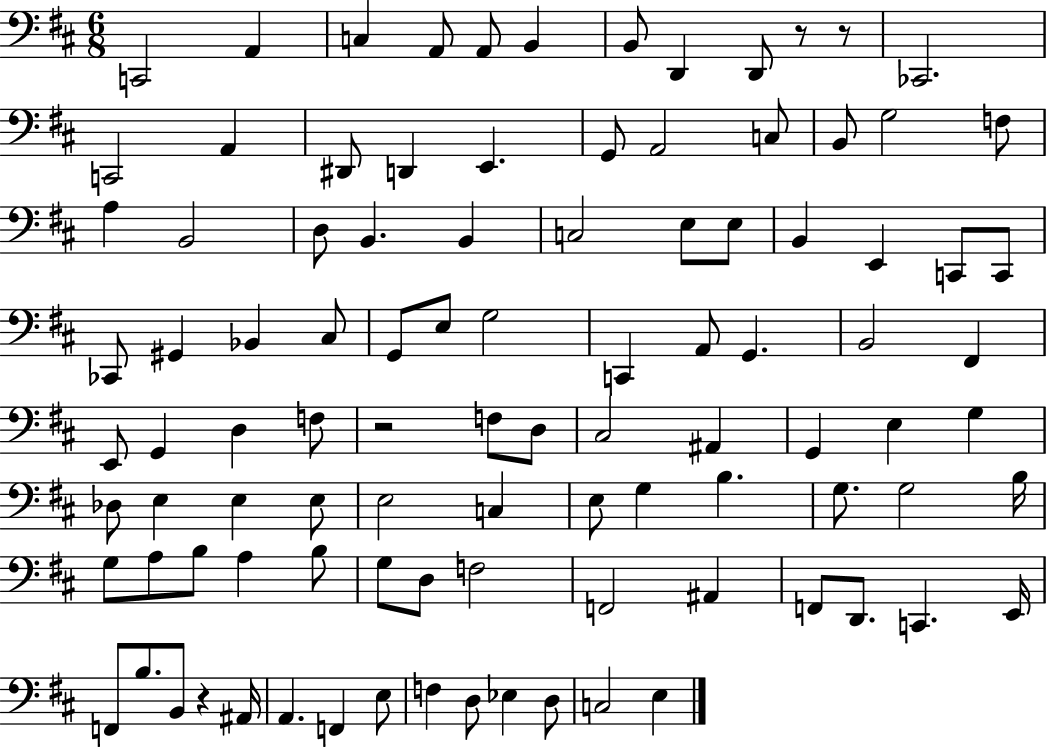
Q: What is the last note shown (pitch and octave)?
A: E3